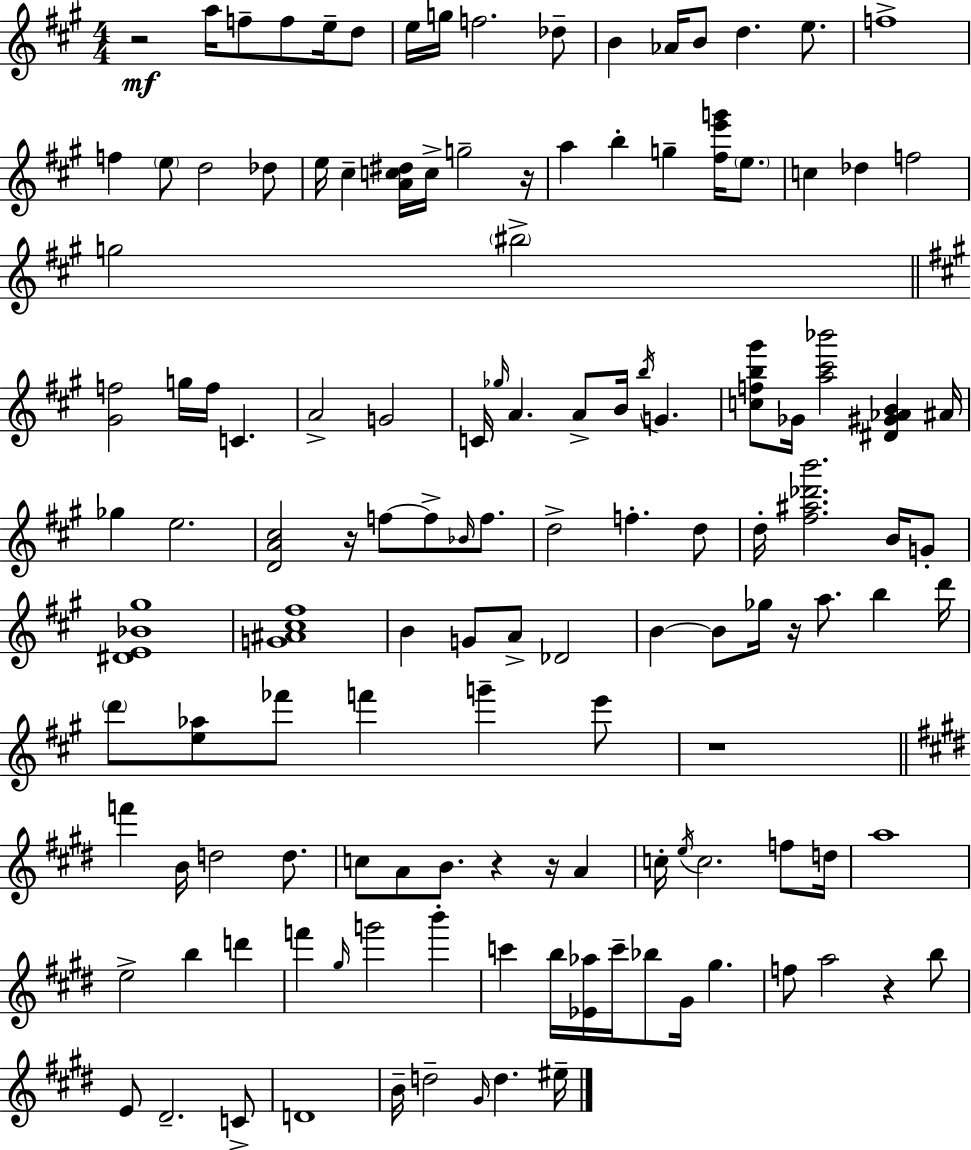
{
  \clef treble
  \numericTimeSignature
  \time 4/4
  \key a \major
  r2\mf a''16 f''8-- f''8 e''16-- d''8 | e''16 g''16 f''2. des''8-- | b'4 aes'16 b'8 d''4. e''8. | f''1-> | \break f''4 \parenthesize e''8 d''2 des''8 | e''16 cis''4-- <a' c'' dis''>16 c''16-> g''2-- r16 | a''4 b''4-. g''4-- <fis'' e''' g'''>16 \parenthesize e''8. | c''4 des''4 f''2 | \break g''2 \parenthesize bis''2-> | \bar "||" \break \key a \major <gis' f''>2 g''16 f''16 c'4. | a'2-> g'2 | c'16 \grace { ges''16 } a'4. a'8-> b'16 \acciaccatura { b''16 } g'4. | <c'' f'' b'' gis'''>8 ges'16 <a'' cis''' bes'''>2 <dis' gis' aes' b'>4 ais'16 | \break ges''4 e''2. | <d' a' cis''>2 r16 f''8~ f''8-> \grace { bes'16 } f''8. | d''2-> f''4.-. d''8 | d''16-. <fis'' ais'' des''' b'''>2. b'16 g'8-. | \break <dis' e' bes' gis''>1 | <g' ais' cis'' fis''>1 | b'4 g'8 a'8-> des'2 | b'4~ b'8 ges''16 r16 a''8. b''4 d'''16 | \break \parenthesize d'''8 <e'' aes''>8 fes'''8 f'''4 g'''4-- e'''8 | r1 | \bar "||" \break \key e \major f'''4 b'16 d''2 d''8. | c''8 a'8 b'8. r4 r16 a'4 | c''16-. \acciaccatura { e''16 } c''2. f''8 d''16 | a''1 | \break e''2-> b''4 d'''4 | f'''4 \grace { gis''16 } g'''2 b'''4-. | c'''4 b''16 <ees' aes''>16 c'''16-- bes''8 gis'16 gis''4. | f''8 a''2 r4 b''8 | \break e'8 dis'2.-- c'8-> | d'1 | b'16-- d''2-- \grace { gis'16 } d''4. eis''16-- | \bar "|."
}